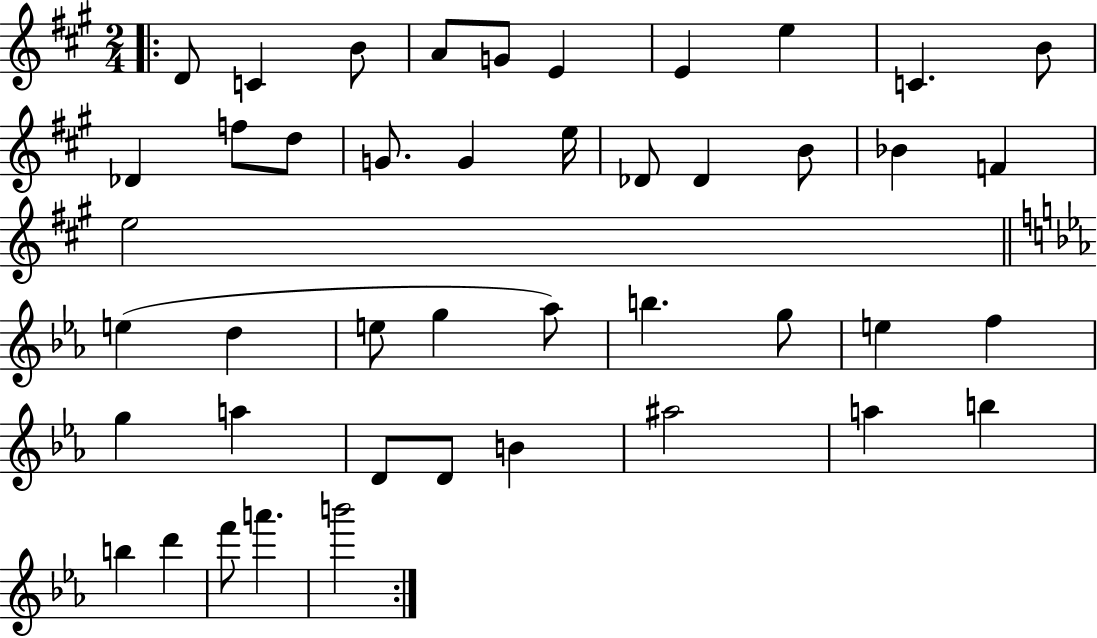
{
  \clef treble
  \numericTimeSignature
  \time 2/4
  \key a \major
  \repeat volta 2 { \bar ".|:" d'8 c'4 b'8 | a'8 g'8 e'4 | e'4 e''4 | c'4. b'8 | \break des'4 f''8 d''8 | g'8. g'4 e''16 | des'8 des'4 b'8 | bes'4 f'4 | \break e''2 | \bar "||" \break \key c \minor e''4( d''4 | e''8 g''4 aes''8) | b''4. g''8 | e''4 f''4 | \break g''4 a''4 | d'8 d'8 b'4 | ais''2 | a''4 b''4 | \break b''4 d'''4 | f'''8 a'''4. | b'''2 | }
}